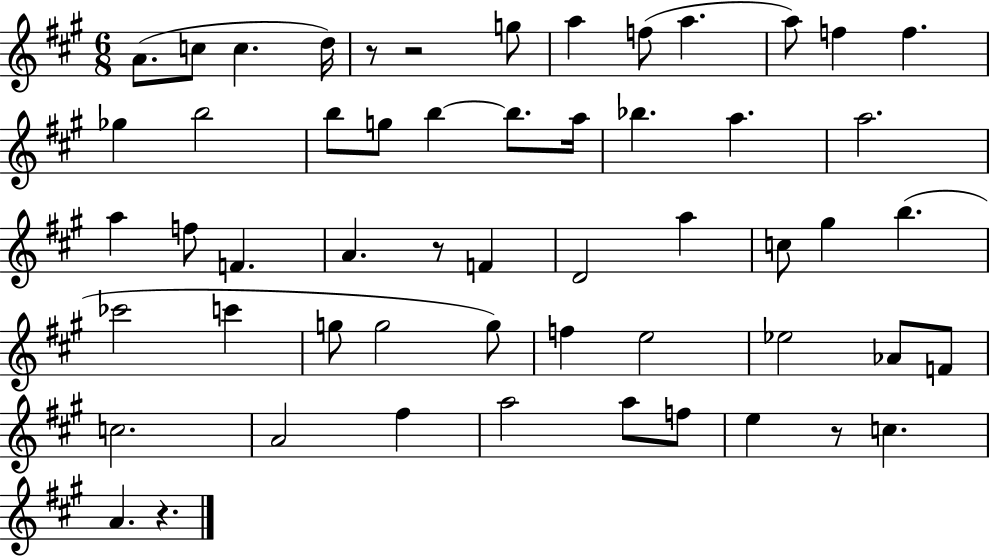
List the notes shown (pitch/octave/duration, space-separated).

A4/e. C5/e C5/q. D5/s R/e R/h G5/e A5/q F5/e A5/q. A5/e F5/q F5/q. Gb5/q B5/h B5/e G5/e B5/q B5/e. A5/s Bb5/q. A5/q. A5/h. A5/q F5/e F4/q. A4/q. R/e F4/q D4/h A5/q C5/e G#5/q B5/q. Cb6/h C6/q G5/e G5/h G5/e F5/q E5/h Eb5/h Ab4/e F4/e C5/h. A4/h F#5/q A5/h A5/e F5/e E5/q R/e C5/q. A4/q. R/q.